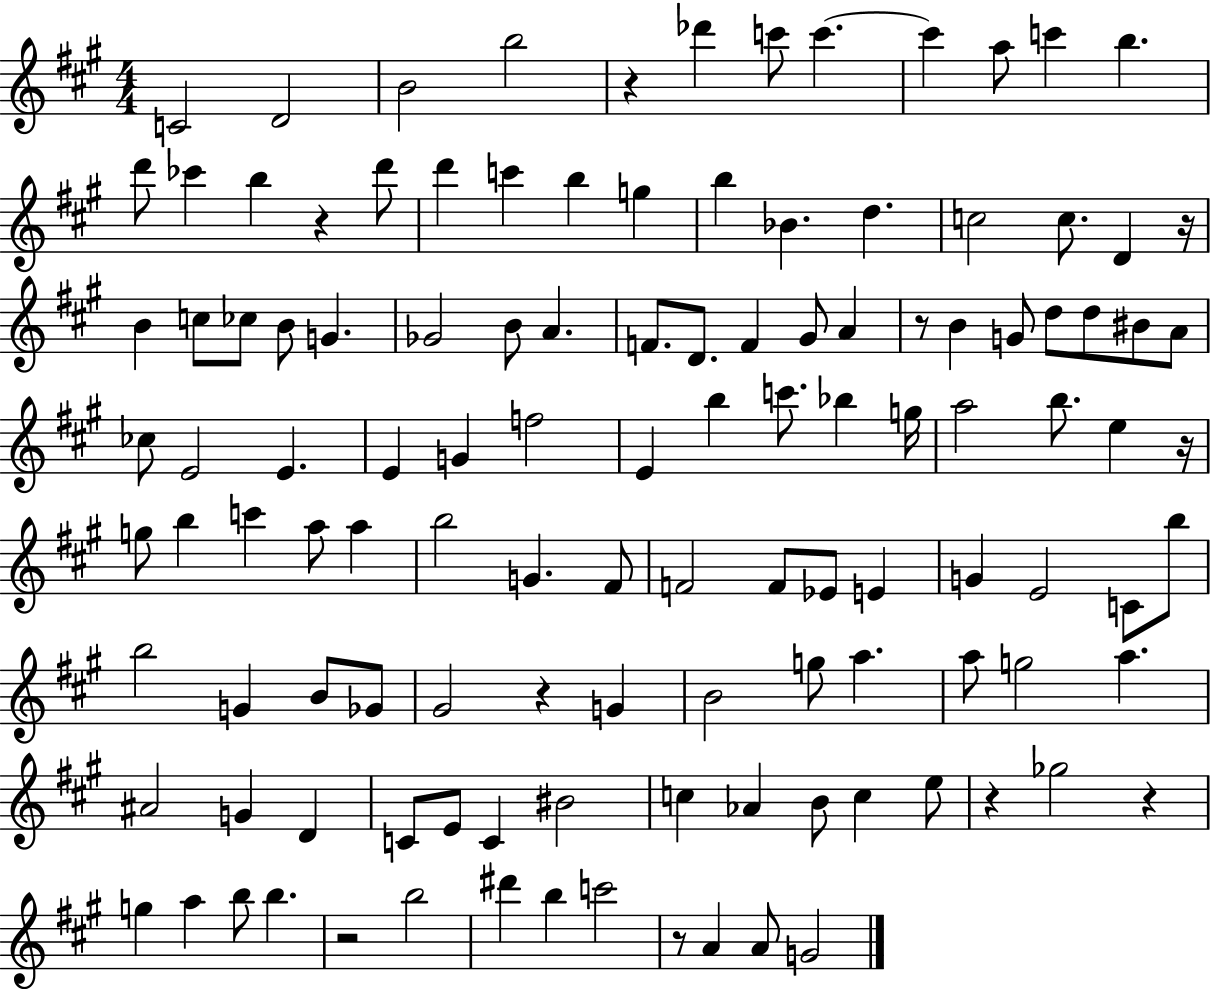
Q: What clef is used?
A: treble